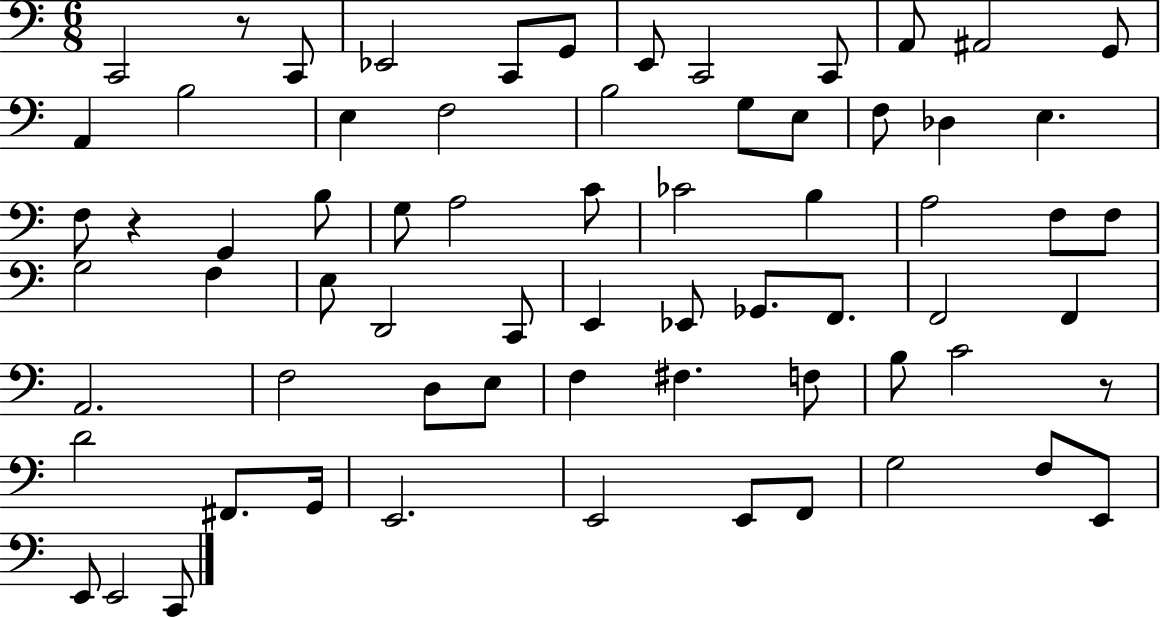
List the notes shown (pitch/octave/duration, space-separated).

C2/h R/e C2/e Eb2/h C2/e G2/e E2/e C2/h C2/e A2/e A#2/h G2/e A2/q B3/h E3/q F3/h B3/h G3/e E3/e F3/e Db3/q E3/q. F3/e R/q G2/q B3/e G3/e A3/h C4/e Cb4/h B3/q A3/h F3/e F3/e G3/h F3/q E3/e D2/h C2/e E2/q Eb2/e Gb2/e. F2/e. F2/h F2/q A2/h. F3/h D3/e E3/e F3/q F#3/q. F3/e B3/e C4/h R/e D4/h F#2/e. G2/s E2/h. E2/h E2/e F2/e G3/h F3/e E2/e E2/e E2/h C2/e